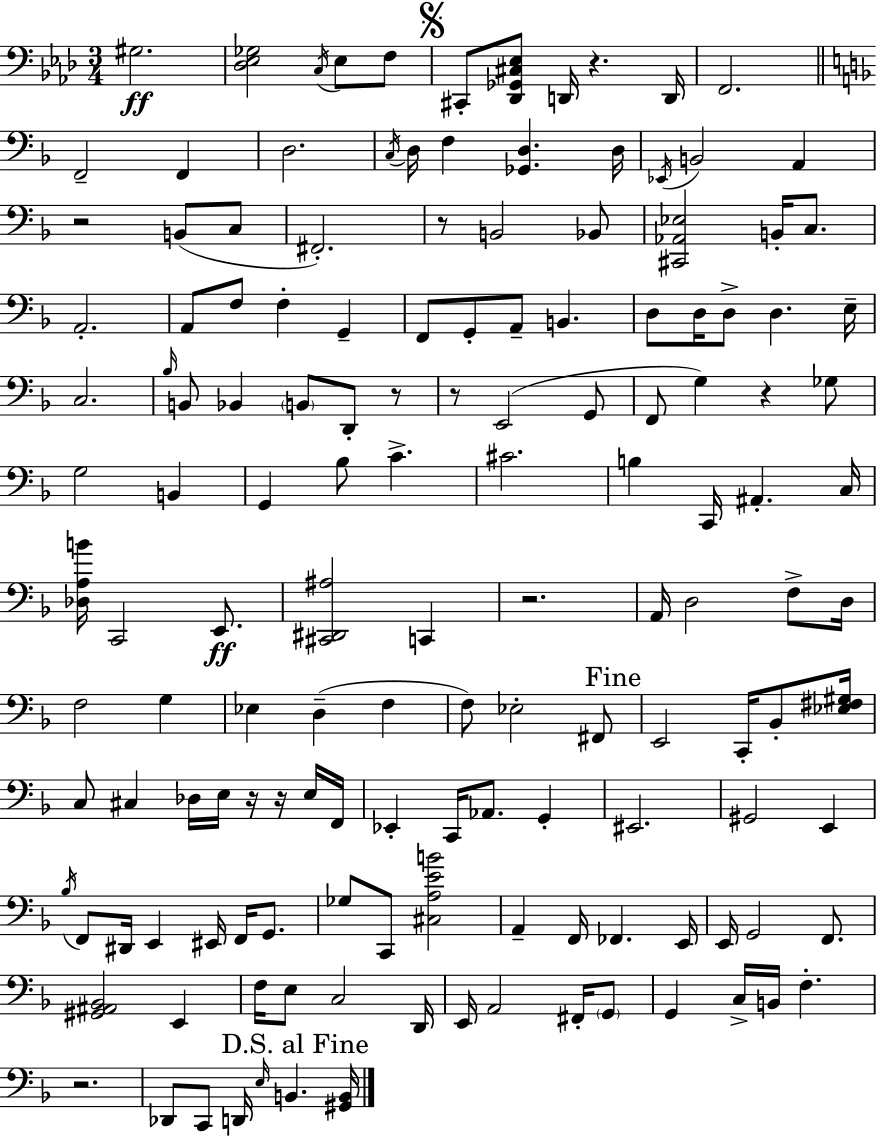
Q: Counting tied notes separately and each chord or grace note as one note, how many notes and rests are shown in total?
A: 145